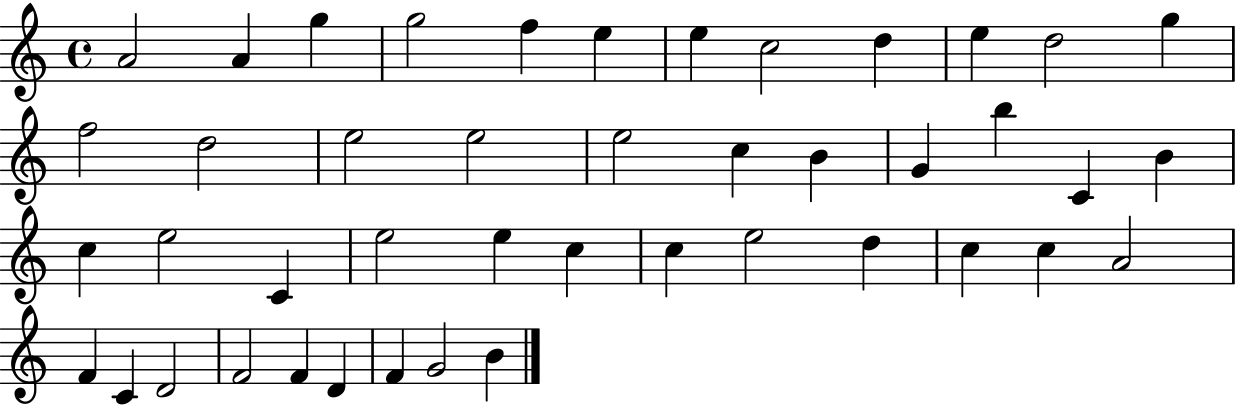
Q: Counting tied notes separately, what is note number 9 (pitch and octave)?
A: D5